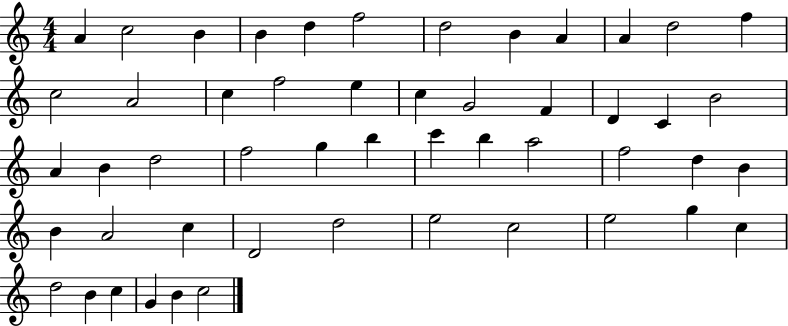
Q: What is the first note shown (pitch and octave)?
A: A4